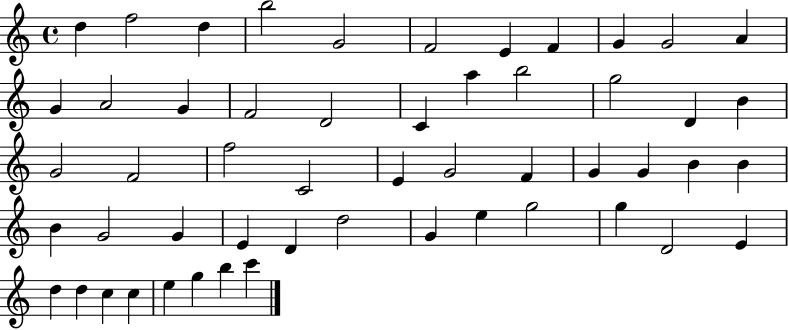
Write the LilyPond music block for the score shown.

{
  \clef treble
  \time 4/4
  \defaultTimeSignature
  \key c \major
  d''4 f''2 d''4 | b''2 g'2 | f'2 e'4 f'4 | g'4 g'2 a'4 | \break g'4 a'2 g'4 | f'2 d'2 | c'4 a''4 b''2 | g''2 d'4 b'4 | \break g'2 f'2 | f''2 c'2 | e'4 g'2 f'4 | g'4 g'4 b'4 b'4 | \break b'4 g'2 g'4 | e'4 d'4 d''2 | g'4 e''4 g''2 | g''4 d'2 e'4 | \break d''4 d''4 c''4 c''4 | e''4 g''4 b''4 c'''4 | \bar "|."
}